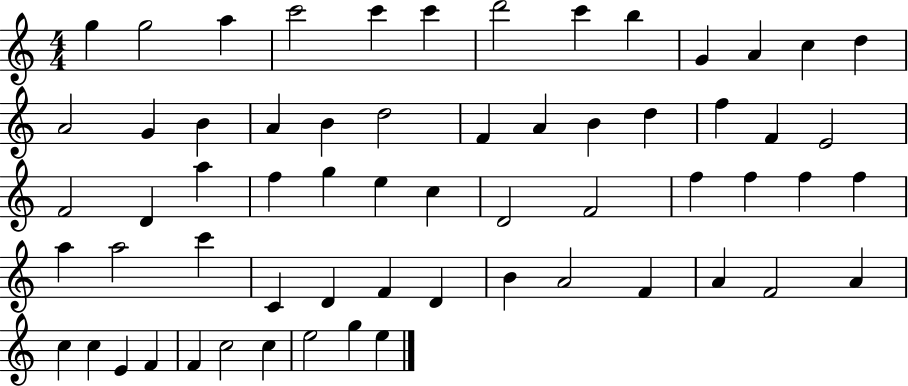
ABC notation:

X:1
T:
M:4/4
L:1/8
K:C
g2 g4 a2 | c'4 c'2 c'2 | d'4 c'2 b2 | G2 A2 c2 d2 |
A4 G2 B2 | A2 B2 d4 | F2 A2 B2 d2 | f2 F2 E4 |
F4 D2 a2 | f2 g2 e2 c2 | D4 F4 | f2 f2 f2 f2 |
a2 a4 c'2 | C2 D2 F2 D2 | B2 A4 F2 | A2 F4 A2 |
c2 c2 E2 F2 | F2 c4 c2 | e4 g2 e2 |]